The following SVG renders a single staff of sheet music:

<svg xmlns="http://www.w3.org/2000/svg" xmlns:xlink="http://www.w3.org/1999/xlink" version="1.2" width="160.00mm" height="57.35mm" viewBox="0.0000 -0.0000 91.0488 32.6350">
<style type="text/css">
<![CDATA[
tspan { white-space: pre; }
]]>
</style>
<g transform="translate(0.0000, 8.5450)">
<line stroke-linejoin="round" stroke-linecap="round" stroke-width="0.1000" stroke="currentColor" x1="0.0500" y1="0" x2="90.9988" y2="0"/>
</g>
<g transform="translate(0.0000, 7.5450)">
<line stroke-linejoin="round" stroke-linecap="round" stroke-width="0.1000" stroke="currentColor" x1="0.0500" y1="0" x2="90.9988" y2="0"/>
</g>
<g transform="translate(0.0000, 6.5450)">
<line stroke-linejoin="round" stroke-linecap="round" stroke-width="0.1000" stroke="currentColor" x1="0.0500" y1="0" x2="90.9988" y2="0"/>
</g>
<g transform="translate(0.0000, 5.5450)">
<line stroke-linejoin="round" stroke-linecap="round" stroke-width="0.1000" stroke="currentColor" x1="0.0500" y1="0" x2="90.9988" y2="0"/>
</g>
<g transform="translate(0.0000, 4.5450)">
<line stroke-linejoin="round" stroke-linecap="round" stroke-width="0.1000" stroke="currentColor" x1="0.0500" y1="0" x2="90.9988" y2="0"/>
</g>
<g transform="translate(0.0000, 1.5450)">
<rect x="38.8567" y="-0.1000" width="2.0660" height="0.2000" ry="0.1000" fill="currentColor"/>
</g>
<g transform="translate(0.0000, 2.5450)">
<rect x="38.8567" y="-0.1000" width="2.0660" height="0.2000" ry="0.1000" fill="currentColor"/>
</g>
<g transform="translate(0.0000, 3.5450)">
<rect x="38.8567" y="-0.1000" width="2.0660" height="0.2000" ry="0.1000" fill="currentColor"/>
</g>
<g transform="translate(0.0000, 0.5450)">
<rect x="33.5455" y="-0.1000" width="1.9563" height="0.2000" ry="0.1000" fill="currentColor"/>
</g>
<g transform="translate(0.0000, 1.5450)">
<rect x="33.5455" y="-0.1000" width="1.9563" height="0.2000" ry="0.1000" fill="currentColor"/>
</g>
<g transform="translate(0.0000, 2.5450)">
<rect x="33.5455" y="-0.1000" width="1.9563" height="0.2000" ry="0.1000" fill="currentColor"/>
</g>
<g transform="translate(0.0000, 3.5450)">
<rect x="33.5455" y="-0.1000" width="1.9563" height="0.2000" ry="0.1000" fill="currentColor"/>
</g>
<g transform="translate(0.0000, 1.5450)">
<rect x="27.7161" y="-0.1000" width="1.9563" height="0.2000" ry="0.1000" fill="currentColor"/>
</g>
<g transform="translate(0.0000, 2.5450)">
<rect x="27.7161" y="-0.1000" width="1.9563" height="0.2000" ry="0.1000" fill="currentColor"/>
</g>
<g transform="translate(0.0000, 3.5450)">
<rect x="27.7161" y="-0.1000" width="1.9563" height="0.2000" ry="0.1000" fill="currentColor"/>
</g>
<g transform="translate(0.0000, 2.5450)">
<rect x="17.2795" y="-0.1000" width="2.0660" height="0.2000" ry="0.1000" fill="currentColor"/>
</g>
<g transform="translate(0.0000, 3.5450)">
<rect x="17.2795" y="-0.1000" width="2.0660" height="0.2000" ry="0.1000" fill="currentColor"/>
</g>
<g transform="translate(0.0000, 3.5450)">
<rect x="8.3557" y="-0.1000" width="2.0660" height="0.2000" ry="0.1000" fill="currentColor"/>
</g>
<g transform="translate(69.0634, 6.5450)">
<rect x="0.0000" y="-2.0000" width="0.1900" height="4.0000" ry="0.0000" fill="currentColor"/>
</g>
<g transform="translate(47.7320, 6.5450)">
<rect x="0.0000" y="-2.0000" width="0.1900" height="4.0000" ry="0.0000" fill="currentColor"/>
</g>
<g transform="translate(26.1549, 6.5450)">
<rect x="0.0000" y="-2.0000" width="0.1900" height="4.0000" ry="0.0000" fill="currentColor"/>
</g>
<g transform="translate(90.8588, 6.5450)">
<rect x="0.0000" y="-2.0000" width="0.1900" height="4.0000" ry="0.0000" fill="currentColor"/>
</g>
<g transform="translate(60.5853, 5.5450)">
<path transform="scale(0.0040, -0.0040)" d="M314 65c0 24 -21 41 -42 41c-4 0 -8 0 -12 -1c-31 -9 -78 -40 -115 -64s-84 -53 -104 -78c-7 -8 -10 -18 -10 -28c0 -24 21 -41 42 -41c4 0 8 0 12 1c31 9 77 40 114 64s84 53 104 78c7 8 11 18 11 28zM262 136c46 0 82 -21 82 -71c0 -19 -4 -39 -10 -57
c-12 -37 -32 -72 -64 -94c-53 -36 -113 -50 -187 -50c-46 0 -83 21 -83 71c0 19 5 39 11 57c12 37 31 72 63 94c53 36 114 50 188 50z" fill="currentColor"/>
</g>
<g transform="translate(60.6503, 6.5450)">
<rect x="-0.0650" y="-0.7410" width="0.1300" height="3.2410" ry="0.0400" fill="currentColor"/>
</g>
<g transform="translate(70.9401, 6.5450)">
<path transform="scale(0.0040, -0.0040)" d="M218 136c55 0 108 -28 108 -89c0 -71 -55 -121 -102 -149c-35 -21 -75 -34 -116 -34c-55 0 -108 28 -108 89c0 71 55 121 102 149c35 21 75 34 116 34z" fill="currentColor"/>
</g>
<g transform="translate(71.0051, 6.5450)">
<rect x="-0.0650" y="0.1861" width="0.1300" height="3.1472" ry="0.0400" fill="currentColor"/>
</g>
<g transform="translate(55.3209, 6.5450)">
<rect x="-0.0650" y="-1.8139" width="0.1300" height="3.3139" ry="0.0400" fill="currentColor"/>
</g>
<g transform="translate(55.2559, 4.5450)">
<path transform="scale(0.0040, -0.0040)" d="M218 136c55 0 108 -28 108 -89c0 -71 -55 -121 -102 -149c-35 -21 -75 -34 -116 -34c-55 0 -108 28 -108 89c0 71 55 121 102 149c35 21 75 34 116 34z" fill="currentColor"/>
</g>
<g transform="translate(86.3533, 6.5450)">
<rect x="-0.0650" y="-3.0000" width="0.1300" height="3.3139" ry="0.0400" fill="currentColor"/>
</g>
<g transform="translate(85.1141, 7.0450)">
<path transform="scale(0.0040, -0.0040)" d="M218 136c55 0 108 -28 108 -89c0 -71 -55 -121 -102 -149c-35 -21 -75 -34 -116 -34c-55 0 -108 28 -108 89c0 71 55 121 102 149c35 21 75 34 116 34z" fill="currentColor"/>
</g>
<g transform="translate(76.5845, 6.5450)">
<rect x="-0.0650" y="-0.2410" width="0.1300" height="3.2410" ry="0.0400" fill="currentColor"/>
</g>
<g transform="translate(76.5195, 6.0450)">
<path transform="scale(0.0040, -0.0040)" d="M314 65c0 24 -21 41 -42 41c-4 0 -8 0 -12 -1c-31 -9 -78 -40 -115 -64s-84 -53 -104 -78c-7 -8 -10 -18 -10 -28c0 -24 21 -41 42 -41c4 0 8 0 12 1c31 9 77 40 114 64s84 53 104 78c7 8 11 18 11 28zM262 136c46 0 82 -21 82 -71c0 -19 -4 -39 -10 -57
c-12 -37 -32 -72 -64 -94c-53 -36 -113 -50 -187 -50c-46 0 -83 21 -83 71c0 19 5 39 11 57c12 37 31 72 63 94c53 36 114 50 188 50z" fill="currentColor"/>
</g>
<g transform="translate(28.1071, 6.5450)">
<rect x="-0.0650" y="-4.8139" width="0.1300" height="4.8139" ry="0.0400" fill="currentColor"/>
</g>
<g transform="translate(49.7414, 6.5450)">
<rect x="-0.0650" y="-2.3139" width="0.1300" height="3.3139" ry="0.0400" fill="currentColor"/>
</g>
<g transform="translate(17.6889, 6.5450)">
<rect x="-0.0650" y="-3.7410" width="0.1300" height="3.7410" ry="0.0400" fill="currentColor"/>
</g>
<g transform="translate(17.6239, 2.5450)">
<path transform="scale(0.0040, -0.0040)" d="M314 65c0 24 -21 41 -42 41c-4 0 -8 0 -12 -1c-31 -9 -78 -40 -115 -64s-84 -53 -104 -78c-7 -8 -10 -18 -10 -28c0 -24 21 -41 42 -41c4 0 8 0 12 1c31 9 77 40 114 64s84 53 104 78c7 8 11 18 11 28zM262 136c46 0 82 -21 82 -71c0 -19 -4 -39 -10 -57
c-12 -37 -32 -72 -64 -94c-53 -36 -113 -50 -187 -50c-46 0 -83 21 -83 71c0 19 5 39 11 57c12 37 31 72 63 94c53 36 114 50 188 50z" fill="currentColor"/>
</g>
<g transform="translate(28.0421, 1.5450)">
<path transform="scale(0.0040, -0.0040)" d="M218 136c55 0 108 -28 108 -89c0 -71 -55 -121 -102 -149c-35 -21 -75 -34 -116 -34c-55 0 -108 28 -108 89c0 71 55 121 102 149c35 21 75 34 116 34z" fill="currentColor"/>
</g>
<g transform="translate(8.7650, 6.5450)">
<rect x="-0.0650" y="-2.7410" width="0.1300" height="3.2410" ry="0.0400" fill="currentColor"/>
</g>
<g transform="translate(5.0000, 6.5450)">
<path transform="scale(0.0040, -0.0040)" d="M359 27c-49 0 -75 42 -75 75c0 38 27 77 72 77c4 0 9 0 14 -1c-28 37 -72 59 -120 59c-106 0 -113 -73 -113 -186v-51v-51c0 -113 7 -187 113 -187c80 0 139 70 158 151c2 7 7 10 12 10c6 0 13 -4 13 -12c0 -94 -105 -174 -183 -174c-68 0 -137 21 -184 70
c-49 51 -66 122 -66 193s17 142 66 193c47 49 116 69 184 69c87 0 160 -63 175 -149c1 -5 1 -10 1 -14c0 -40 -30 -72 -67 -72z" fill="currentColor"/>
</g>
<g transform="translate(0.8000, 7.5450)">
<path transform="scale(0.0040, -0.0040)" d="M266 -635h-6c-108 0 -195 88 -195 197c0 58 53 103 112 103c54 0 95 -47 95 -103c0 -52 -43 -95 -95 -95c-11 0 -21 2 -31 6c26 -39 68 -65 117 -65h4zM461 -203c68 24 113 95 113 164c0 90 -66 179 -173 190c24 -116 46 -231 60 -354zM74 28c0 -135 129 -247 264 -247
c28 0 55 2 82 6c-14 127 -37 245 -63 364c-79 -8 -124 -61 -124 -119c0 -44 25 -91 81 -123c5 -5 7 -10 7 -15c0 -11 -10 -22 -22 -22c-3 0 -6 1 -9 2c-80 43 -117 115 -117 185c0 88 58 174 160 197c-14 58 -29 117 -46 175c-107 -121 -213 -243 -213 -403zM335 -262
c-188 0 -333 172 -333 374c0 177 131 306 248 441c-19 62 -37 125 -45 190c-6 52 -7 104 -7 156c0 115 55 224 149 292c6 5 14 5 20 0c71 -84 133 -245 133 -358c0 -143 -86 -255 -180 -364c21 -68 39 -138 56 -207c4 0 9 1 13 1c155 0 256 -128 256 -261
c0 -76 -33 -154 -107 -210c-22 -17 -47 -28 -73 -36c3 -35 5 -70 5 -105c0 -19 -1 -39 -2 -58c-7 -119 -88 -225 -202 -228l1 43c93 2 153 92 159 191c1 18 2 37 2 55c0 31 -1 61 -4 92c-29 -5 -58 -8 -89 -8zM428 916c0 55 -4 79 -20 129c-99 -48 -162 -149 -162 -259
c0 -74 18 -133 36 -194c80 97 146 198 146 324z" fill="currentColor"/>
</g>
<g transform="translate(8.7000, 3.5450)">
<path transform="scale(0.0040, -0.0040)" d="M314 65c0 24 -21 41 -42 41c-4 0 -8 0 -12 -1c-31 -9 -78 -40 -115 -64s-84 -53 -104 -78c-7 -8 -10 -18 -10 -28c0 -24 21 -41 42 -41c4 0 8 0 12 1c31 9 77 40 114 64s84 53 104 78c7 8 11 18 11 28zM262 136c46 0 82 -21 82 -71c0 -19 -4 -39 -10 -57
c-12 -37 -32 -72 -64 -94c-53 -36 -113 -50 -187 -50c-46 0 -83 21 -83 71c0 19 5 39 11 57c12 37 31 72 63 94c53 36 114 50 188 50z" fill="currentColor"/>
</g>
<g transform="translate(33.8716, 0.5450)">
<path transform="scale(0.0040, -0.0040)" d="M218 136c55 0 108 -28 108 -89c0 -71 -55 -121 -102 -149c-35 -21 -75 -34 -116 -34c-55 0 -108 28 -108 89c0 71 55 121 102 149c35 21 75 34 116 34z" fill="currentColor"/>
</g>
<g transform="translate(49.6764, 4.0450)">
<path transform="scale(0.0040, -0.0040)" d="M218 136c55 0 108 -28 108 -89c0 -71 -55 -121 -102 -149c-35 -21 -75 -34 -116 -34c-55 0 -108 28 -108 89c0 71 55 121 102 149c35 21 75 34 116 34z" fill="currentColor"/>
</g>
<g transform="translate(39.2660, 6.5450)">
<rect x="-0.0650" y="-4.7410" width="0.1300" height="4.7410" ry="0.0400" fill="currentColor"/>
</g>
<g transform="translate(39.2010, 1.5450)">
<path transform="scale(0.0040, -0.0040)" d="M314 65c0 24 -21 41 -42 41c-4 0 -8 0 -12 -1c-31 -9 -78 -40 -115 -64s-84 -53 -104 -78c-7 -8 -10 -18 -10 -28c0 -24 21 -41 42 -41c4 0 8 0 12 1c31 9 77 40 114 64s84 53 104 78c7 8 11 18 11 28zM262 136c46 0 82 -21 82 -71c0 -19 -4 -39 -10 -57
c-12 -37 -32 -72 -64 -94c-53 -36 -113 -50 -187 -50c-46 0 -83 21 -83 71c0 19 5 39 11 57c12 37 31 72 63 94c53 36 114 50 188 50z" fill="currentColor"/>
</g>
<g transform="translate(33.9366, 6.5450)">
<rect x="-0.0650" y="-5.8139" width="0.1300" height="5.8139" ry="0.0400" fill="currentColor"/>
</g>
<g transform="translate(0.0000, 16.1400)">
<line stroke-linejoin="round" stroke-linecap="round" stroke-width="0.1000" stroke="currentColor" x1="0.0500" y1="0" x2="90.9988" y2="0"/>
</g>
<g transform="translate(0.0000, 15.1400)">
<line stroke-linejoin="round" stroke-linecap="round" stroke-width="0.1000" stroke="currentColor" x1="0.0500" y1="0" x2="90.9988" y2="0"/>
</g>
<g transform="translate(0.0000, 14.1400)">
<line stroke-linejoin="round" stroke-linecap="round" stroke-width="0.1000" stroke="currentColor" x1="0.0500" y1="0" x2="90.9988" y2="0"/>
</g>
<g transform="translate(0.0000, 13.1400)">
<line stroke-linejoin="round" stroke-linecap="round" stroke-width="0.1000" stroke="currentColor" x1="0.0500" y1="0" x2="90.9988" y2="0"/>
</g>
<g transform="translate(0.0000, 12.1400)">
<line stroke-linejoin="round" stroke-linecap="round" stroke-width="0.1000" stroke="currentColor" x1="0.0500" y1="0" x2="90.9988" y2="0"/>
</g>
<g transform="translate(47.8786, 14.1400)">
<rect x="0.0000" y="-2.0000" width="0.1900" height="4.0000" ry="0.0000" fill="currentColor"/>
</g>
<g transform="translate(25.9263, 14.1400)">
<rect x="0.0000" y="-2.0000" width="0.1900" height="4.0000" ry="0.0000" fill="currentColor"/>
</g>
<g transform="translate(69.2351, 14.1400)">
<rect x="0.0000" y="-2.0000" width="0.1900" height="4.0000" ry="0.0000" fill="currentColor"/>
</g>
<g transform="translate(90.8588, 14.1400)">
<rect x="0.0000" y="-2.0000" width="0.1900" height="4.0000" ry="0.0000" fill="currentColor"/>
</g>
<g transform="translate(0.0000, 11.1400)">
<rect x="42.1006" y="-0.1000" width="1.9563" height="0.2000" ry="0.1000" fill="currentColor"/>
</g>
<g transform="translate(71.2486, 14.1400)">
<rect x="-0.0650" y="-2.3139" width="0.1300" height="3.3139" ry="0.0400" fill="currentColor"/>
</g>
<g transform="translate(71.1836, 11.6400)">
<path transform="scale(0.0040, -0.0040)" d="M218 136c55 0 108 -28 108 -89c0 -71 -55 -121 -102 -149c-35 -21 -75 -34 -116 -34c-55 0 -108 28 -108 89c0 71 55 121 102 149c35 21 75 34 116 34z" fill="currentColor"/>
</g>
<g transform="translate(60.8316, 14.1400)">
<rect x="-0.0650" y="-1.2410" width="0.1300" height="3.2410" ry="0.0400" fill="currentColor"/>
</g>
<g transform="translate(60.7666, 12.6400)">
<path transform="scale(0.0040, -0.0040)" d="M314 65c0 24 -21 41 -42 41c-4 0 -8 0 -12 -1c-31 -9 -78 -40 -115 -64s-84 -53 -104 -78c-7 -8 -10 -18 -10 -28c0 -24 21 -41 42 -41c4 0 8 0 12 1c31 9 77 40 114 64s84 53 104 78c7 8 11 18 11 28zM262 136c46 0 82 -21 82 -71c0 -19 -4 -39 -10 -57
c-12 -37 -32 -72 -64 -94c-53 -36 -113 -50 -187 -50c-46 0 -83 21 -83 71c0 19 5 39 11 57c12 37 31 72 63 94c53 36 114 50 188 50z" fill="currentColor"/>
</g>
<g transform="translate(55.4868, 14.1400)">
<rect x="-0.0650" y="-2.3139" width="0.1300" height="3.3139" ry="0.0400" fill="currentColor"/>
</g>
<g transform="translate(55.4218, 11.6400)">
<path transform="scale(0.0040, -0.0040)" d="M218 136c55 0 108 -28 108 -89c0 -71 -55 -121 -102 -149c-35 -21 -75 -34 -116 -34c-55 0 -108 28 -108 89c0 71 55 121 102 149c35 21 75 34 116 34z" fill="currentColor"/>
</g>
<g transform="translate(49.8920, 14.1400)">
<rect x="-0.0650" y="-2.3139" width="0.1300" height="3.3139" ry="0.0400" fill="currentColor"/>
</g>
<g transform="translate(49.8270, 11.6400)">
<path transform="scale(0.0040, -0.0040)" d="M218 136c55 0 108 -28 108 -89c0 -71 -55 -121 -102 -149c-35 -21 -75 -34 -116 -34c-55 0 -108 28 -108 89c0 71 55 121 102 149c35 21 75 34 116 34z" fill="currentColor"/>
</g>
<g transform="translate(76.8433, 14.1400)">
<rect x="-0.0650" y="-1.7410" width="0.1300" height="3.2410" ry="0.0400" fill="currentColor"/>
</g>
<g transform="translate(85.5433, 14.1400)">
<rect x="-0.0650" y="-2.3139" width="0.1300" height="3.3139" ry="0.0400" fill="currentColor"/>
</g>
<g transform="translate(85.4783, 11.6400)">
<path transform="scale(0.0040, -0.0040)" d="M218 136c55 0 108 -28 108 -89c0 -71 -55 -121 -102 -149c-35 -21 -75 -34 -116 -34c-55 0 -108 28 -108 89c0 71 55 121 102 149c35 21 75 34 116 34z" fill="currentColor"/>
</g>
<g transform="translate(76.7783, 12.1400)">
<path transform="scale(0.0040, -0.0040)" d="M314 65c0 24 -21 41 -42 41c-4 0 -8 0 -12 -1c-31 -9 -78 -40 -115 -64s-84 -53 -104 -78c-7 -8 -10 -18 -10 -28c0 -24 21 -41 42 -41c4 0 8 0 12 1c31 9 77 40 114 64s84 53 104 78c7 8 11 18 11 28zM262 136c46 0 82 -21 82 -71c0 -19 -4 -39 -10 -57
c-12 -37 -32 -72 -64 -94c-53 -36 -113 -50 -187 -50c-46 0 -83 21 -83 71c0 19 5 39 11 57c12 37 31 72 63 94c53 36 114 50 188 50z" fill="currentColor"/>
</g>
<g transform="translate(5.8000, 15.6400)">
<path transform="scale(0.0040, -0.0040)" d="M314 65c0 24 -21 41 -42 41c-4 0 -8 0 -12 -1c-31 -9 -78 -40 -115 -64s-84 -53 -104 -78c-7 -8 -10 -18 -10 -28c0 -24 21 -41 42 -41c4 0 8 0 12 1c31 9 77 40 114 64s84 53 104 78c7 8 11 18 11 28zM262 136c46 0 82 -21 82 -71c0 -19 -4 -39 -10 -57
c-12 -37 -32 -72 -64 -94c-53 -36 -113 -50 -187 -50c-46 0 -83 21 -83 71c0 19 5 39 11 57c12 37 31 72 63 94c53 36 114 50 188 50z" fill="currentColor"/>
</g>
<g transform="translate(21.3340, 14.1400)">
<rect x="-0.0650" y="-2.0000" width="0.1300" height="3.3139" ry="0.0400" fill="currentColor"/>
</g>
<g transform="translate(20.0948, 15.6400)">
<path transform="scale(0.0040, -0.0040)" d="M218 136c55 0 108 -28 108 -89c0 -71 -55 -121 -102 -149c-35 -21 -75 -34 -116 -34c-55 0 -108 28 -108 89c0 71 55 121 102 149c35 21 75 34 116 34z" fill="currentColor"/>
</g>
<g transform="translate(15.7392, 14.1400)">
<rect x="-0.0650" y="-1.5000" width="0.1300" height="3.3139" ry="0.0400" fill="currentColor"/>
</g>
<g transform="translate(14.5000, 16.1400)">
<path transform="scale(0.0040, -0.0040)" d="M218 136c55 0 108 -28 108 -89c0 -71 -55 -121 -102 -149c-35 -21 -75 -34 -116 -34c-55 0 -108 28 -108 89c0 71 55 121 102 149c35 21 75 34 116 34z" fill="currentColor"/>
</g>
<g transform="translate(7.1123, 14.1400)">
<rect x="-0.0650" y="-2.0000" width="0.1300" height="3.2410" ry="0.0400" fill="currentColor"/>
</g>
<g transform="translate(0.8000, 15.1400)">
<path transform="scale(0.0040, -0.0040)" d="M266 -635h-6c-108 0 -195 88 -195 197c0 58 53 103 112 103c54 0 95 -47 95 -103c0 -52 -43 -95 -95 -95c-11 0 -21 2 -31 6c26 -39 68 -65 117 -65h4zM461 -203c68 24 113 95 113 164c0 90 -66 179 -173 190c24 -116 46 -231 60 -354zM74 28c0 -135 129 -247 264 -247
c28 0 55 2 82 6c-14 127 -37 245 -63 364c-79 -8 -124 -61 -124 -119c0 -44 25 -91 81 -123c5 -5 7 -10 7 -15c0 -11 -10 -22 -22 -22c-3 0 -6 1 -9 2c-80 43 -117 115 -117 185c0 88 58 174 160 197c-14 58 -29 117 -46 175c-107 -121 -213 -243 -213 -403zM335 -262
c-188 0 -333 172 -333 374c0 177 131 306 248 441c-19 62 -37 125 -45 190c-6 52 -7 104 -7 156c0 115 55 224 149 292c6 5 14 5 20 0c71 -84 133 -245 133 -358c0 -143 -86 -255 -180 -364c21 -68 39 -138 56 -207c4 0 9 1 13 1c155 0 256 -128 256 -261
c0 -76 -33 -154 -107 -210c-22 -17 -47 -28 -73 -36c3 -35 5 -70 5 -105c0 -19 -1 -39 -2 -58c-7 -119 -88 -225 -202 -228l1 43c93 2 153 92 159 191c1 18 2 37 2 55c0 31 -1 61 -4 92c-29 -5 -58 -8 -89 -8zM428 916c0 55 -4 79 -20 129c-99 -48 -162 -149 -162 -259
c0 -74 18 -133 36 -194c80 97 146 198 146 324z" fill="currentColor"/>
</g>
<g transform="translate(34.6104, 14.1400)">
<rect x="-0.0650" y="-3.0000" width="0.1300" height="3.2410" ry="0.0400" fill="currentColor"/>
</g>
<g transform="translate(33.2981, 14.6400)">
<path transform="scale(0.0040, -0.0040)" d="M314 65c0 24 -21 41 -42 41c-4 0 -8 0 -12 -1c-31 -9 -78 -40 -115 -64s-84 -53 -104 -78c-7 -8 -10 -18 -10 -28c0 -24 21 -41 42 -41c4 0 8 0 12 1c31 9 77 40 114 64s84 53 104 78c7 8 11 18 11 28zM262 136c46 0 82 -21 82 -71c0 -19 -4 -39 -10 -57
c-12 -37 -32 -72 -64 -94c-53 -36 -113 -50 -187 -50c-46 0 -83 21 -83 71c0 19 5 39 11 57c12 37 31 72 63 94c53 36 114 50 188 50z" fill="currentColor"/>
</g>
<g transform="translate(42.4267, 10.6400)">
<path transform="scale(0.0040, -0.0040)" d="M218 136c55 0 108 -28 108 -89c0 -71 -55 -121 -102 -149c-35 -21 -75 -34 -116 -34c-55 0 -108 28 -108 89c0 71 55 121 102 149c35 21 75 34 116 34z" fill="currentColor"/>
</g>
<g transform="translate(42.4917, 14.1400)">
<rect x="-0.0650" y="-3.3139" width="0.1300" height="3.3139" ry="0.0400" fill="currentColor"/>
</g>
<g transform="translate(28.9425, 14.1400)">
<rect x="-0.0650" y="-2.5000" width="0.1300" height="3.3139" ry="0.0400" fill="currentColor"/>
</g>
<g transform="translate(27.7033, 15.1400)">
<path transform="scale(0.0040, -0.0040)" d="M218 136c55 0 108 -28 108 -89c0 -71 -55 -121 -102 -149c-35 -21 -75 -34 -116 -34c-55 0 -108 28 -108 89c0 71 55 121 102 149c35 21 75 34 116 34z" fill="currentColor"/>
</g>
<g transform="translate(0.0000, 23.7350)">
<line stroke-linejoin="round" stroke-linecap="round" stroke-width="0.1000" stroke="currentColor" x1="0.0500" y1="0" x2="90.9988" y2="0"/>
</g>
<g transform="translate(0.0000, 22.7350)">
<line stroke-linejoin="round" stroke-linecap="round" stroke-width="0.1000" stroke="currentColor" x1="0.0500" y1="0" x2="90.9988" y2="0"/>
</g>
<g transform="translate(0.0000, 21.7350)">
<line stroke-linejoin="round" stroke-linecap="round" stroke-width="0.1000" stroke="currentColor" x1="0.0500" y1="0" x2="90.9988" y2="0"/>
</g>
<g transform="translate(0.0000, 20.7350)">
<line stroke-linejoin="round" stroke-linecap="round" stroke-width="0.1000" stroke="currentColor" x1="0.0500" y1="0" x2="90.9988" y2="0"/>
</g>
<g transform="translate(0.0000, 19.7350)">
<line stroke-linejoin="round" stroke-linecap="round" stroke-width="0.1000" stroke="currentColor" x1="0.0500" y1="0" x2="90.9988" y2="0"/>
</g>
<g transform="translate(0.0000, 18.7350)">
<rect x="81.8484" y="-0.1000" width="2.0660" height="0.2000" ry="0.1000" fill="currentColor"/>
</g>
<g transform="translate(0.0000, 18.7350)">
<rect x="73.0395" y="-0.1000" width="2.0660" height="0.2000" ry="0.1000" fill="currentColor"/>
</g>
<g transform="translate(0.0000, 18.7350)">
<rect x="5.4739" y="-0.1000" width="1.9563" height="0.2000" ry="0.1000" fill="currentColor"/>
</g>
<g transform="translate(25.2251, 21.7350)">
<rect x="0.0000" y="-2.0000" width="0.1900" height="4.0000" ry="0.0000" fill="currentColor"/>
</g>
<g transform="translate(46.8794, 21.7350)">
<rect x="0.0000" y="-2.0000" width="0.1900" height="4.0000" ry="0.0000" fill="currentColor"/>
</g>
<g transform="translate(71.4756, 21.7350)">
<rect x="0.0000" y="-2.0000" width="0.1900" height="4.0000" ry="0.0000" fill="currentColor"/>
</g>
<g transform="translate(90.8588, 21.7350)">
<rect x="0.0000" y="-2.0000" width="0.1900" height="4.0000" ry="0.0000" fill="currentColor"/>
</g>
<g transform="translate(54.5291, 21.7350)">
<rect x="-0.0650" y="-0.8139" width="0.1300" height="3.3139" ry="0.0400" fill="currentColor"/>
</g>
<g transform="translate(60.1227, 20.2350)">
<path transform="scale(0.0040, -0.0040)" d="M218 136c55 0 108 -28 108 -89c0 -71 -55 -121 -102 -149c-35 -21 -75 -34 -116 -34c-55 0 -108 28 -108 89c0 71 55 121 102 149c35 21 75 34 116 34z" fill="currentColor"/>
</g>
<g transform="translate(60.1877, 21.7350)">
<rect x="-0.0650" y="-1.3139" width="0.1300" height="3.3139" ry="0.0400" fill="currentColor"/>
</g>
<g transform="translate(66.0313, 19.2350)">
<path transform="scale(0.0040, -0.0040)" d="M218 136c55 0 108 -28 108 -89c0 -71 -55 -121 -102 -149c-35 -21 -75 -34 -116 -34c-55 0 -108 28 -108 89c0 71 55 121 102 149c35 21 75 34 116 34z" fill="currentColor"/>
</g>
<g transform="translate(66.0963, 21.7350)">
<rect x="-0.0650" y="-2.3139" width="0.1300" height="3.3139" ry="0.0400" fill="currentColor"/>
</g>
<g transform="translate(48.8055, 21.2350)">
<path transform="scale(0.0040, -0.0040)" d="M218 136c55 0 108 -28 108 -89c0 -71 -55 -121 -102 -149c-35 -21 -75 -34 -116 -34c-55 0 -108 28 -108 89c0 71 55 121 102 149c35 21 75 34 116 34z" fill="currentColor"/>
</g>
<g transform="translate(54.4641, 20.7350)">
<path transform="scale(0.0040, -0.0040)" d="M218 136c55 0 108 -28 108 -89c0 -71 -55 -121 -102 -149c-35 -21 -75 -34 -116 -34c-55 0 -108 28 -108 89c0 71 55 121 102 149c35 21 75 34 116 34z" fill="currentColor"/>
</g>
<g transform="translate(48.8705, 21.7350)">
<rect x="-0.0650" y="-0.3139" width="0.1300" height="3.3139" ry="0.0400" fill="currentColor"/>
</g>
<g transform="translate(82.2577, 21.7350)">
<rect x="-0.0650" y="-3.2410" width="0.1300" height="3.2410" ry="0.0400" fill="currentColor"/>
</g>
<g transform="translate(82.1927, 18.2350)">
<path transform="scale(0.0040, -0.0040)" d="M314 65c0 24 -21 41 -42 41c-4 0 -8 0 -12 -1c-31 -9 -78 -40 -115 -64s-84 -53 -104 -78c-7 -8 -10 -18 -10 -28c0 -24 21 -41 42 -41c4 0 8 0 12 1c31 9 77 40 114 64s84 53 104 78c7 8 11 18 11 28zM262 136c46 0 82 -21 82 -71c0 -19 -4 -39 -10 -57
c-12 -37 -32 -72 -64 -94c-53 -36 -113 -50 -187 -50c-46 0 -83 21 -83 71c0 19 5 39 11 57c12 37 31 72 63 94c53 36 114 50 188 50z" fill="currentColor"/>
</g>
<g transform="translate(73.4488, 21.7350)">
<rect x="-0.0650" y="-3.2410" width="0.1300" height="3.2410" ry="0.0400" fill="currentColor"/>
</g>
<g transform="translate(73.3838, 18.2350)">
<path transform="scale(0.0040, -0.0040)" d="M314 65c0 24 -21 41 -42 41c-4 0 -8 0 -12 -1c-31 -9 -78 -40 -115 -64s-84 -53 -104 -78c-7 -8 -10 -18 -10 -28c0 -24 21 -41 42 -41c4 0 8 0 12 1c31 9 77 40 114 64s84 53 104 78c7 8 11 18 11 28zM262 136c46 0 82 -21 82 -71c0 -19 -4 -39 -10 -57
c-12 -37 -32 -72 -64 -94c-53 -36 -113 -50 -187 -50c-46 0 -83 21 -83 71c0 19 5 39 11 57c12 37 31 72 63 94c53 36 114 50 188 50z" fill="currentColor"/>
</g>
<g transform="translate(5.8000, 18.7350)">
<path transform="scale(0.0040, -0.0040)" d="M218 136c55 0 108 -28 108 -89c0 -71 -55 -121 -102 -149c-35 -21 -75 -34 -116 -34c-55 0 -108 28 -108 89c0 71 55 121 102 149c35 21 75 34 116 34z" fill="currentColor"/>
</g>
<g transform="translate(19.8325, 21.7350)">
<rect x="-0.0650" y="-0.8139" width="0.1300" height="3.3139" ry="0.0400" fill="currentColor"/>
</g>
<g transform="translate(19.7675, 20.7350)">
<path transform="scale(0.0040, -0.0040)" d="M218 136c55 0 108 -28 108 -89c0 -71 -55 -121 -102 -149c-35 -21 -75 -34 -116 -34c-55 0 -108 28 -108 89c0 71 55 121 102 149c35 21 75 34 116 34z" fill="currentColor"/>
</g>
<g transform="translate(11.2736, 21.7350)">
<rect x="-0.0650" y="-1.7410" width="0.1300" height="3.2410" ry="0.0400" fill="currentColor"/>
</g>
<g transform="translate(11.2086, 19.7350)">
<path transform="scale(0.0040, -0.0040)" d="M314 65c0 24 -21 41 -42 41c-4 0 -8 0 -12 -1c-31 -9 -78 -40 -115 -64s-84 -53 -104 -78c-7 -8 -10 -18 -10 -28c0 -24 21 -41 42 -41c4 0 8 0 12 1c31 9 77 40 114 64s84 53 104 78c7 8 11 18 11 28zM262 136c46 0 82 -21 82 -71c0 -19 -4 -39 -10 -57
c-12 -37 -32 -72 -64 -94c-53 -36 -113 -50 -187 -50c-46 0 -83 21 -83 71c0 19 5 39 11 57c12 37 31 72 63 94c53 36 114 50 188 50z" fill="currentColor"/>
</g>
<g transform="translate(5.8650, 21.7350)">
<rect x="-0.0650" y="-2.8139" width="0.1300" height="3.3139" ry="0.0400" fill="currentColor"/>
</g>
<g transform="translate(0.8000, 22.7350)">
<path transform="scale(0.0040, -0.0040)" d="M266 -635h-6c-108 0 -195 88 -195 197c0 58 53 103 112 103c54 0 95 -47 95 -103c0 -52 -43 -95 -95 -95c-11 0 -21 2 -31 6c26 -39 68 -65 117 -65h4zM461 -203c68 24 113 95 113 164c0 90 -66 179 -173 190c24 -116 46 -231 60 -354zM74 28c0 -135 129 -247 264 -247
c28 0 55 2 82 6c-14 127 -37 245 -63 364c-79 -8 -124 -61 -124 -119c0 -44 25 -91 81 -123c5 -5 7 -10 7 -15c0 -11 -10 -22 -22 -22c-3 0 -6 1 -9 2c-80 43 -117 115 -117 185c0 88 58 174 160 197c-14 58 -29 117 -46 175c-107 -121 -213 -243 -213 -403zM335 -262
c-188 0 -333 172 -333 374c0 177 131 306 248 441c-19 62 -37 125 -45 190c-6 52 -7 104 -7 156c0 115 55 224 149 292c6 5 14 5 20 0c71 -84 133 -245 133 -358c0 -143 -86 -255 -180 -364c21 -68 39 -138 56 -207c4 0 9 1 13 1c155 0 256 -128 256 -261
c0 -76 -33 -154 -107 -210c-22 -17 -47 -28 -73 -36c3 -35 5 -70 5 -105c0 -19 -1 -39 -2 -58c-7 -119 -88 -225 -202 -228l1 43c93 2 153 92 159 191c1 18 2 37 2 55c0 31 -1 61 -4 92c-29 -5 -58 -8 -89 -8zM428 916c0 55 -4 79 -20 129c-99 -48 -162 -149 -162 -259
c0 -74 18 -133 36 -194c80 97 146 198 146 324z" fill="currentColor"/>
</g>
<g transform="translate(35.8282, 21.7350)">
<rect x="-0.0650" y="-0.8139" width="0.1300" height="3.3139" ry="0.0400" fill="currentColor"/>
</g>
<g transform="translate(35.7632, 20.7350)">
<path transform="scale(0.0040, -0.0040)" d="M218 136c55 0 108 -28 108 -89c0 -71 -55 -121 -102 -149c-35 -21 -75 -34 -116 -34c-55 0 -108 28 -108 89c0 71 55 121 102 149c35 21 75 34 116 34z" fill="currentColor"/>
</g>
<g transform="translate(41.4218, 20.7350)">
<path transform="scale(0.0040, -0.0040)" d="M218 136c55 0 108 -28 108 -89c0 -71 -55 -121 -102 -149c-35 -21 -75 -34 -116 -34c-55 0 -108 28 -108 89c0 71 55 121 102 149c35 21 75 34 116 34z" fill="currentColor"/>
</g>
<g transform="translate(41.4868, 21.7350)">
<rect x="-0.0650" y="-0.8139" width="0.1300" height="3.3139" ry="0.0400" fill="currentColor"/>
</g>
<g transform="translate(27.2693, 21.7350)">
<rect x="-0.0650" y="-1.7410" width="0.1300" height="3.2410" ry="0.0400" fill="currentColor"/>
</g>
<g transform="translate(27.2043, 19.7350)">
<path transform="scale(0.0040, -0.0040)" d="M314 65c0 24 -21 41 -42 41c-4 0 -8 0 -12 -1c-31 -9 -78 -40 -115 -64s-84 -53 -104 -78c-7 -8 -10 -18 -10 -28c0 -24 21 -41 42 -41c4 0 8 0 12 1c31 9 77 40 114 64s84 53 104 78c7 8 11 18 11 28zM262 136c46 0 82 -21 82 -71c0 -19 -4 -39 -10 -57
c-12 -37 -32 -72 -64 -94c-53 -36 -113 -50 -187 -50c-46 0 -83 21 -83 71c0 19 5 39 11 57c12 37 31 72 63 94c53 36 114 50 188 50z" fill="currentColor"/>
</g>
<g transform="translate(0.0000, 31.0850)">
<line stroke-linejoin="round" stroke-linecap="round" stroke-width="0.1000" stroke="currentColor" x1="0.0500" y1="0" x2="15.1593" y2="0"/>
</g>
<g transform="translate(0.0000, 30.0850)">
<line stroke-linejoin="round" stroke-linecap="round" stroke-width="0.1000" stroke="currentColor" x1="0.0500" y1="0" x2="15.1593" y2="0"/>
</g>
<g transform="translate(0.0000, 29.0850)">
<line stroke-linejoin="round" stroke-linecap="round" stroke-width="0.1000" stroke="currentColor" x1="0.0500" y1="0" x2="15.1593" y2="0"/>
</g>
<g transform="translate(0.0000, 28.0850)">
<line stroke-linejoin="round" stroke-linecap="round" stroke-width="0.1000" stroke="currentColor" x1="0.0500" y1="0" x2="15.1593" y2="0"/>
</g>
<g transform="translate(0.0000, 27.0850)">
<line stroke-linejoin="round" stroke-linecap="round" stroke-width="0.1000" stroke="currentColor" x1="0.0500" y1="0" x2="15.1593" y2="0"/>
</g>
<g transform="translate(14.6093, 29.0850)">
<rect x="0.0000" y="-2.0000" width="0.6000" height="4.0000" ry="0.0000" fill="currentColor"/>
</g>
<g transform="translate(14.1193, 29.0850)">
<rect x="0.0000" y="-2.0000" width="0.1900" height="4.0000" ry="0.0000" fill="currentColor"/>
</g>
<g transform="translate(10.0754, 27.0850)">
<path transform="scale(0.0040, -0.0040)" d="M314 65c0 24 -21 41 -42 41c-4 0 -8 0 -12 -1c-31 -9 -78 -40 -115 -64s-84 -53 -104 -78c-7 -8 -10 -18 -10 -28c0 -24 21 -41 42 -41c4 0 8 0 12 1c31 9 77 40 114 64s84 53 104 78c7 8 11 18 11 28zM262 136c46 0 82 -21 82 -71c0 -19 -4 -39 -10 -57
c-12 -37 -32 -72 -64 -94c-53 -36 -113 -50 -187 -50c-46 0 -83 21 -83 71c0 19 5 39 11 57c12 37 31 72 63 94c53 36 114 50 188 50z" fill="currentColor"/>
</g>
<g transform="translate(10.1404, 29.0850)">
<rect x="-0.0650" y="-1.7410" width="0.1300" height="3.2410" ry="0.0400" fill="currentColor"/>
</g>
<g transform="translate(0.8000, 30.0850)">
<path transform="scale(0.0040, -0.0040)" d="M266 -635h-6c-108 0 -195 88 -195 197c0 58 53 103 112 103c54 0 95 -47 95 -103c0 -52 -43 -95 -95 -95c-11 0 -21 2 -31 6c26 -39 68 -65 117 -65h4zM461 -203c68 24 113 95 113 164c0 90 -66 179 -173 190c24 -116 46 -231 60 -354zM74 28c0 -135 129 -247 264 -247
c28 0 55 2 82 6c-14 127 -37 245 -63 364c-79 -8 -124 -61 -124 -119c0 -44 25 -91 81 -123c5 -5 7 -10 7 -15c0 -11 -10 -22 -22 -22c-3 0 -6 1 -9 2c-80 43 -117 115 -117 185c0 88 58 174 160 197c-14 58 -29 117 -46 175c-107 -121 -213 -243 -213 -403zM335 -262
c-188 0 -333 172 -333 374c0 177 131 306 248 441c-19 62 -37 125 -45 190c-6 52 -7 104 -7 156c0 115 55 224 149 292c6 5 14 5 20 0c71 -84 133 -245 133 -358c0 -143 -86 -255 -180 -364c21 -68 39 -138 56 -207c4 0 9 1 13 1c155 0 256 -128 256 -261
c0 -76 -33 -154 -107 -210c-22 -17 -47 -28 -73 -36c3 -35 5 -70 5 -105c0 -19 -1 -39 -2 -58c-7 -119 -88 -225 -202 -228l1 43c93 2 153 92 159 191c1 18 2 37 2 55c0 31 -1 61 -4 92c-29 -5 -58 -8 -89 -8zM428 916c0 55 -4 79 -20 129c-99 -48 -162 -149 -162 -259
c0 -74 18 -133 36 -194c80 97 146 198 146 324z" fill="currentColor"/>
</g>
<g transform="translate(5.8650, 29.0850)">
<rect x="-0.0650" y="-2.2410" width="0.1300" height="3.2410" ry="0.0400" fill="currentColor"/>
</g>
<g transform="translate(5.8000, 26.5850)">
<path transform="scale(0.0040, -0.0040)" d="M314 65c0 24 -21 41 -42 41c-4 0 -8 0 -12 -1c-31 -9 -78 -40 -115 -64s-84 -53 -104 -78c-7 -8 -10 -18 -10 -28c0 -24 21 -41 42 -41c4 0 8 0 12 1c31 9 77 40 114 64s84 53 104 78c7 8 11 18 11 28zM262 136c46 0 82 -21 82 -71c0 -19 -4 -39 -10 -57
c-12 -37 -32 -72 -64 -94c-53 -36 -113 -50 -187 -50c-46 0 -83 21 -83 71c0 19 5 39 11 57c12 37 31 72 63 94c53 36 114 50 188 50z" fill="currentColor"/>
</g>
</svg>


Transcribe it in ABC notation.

X:1
T:
M:C
L:1/8
K:C
a4 c'4 | e'2 g'2 e'4 | g2 f2 d4 | B2 c4 A2 |
F4 E2 F2 | G2 A4 b2 | g2 g2 e4 | g2 f4 g2 |
a2 f4 d2 | f4 d2 d2 | c2 d2 e2 g2 | b4 b4 |
g4 f4 |]